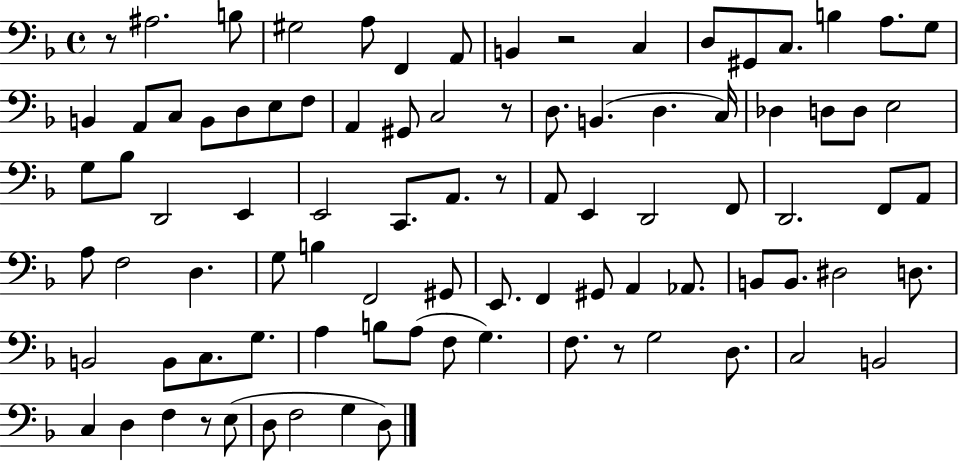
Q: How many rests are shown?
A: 6